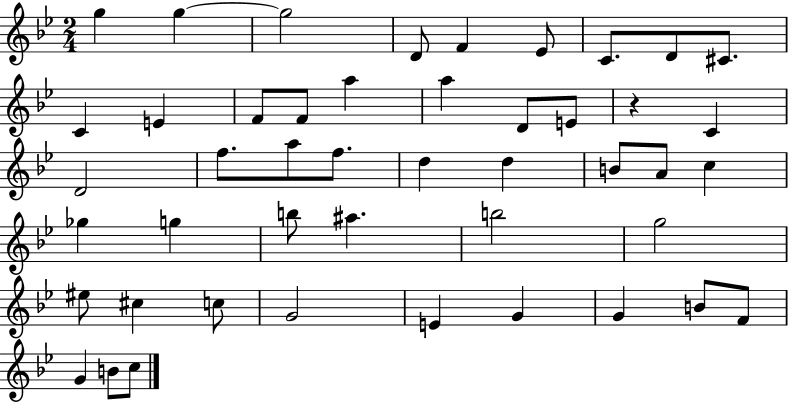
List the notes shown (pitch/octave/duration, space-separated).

G5/q G5/q G5/h D4/e F4/q Eb4/e C4/e. D4/e C#4/e. C4/q E4/q F4/e F4/e A5/q A5/q D4/e E4/e R/q C4/q D4/h F5/e. A5/e F5/e. D5/q D5/q B4/e A4/e C5/q Gb5/q G5/q B5/e A#5/q. B5/h G5/h E#5/e C#5/q C5/e G4/h E4/q G4/q G4/q B4/e F4/e G4/q B4/e C5/e